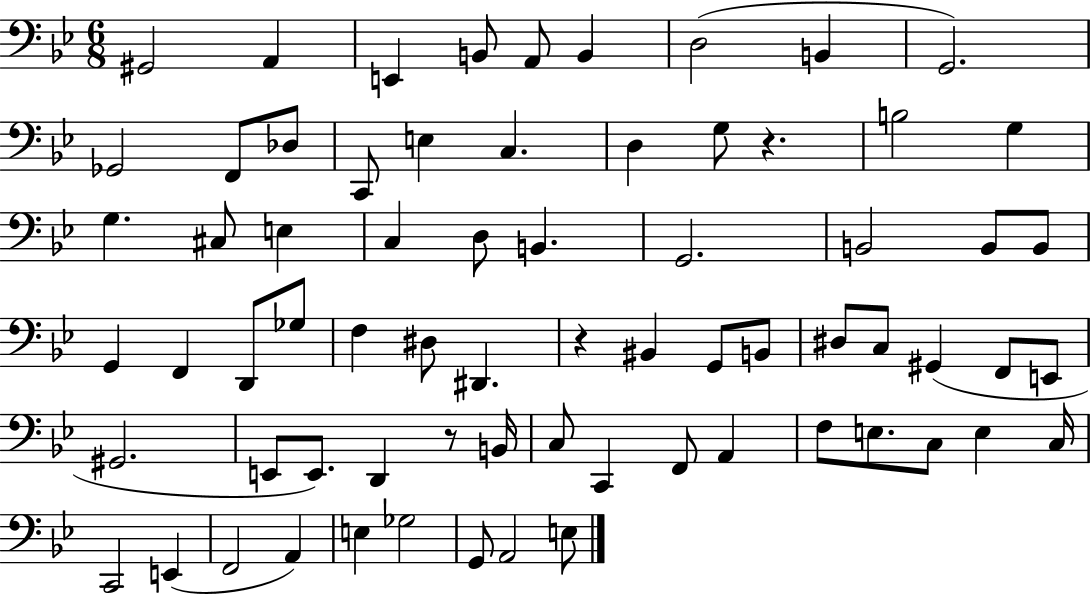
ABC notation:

X:1
T:
M:6/8
L:1/8
K:Bb clef=bass
^G,,4 A,,2 | =E,,2 =B,, A,, =B,,2 | (D,4 =B,,2 | G,,6) |
_G,,4 F,, _D, | C,, =E,2 C,3 | D,2 G, z3 | =B,4 G,2 |
G,3 ^C, =E,2 | C,2 D, =B,,3 | G,,6 | =B,,4 =B,, =B,, |
G,,2 F,,2 D,, _G, | F,2 ^D, ^D,,3 | z2 ^B,,2 G,, =B,, | ^D, C, (^G,,2 F,, =E,, |
^G,,6 | =E,, =E,,3/2) D,,2 z =B,,/2 | C, C,,2 F,, A,,2 | F, =E,3/2 C, =E,2 C,/2 |
C,,4 (=E,,2 | F,,4 A,,2) | =E,2 _G,4 | G,, A,,4 =E, |]